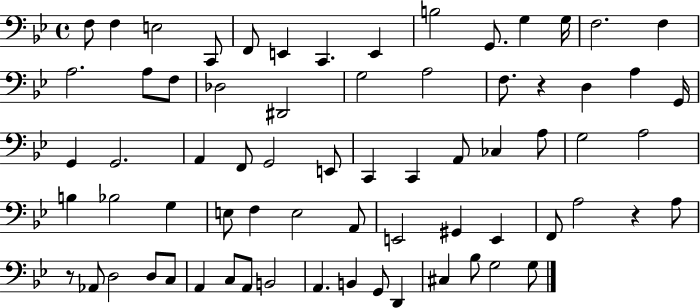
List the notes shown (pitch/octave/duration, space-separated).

F3/e F3/q E3/h C2/e F2/e E2/q C2/q. E2/q B3/h G2/e. G3/q G3/s F3/h. F3/q A3/h. A3/e F3/e Db3/h D#2/h G3/h A3/h F3/e. R/q D3/q A3/q G2/s G2/q G2/h. A2/q F2/e G2/h E2/e C2/q C2/q A2/e Cb3/q A3/e G3/h A3/h B3/q Bb3/h G3/q E3/e F3/q E3/h A2/e E2/h G#2/q E2/q F2/e A3/h R/q A3/e R/e Ab2/e D3/h D3/e C3/e A2/q C3/e A2/e B2/h A2/q. B2/q G2/e D2/q C#3/q Bb3/e G3/h G3/e